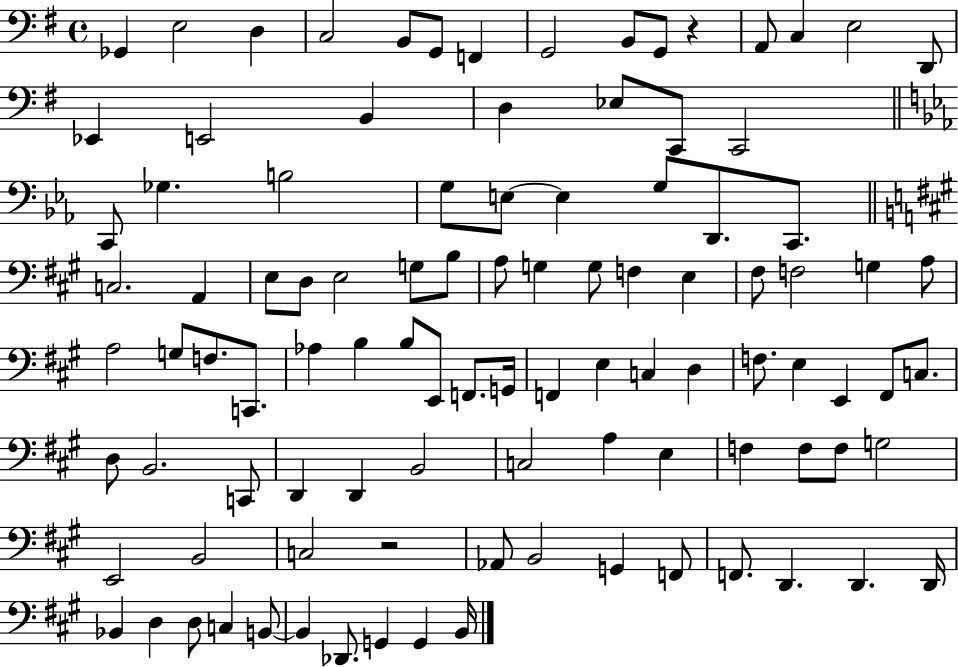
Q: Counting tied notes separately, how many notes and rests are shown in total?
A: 101